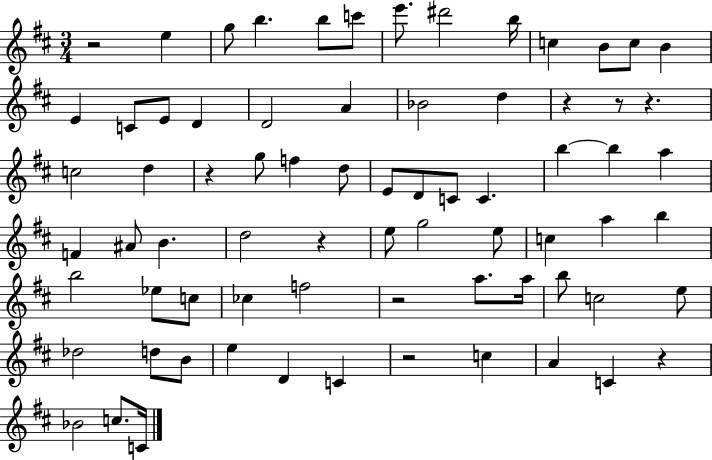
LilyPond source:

{
  \clef treble
  \numericTimeSignature
  \time 3/4
  \key d \major
  r2 e''4 | g''8 b''4. b''8 c'''8 | e'''8. dis'''2 b''16 | c''4 b'8 c''8 b'4 | \break e'4 c'8 e'8 d'4 | d'2 a'4 | bes'2 d''4 | r4 r8 r4. | \break c''2 d''4 | r4 g''8 f''4 d''8 | e'8 d'8 c'8 c'4. | b''4~ b''4 a''4 | \break f'4 ais'8 b'4. | d''2 r4 | e''8 g''2 e''8 | c''4 a''4 b''4 | \break b''2 ees''8 c''8 | ces''4 f''2 | r2 a''8. a''16 | b''8 c''2 e''8 | \break des''2 d''8 b'8 | e''4 d'4 c'4 | r2 c''4 | a'4 c'4 r4 | \break bes'2 c''8. c'16 | \bar "|."
}